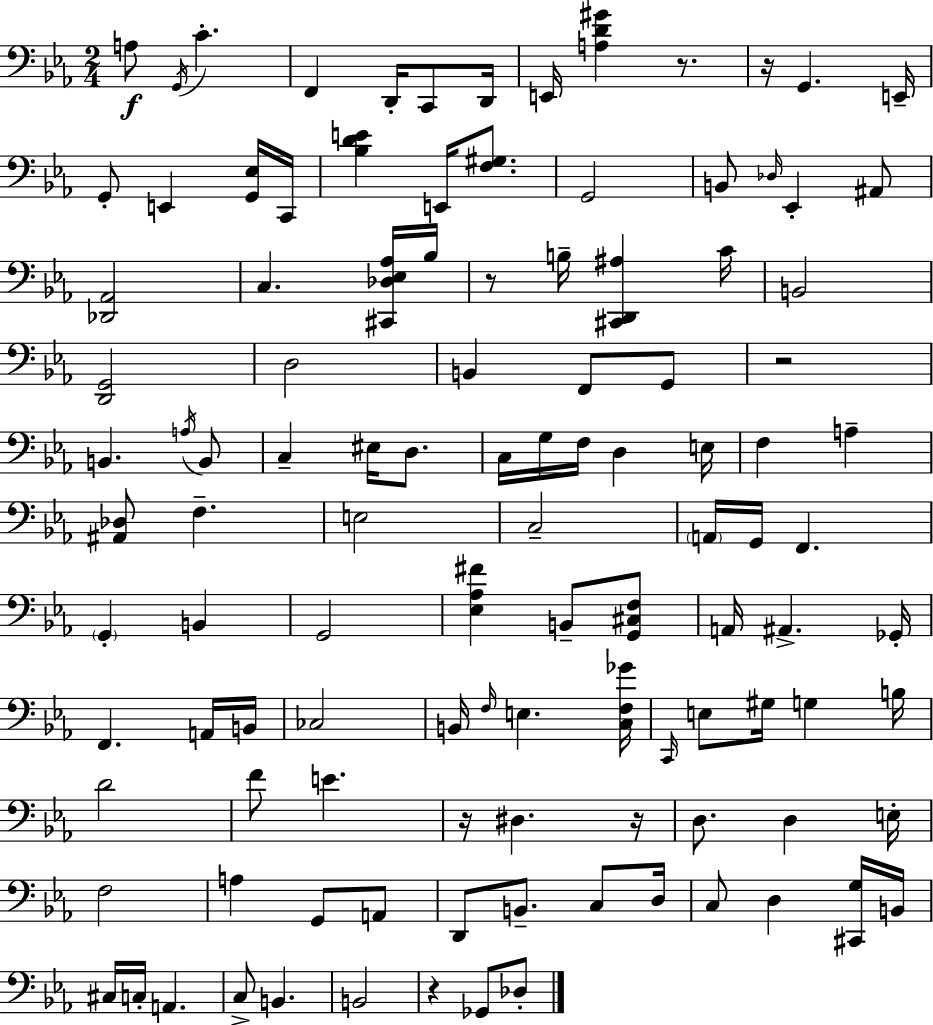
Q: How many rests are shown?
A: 7